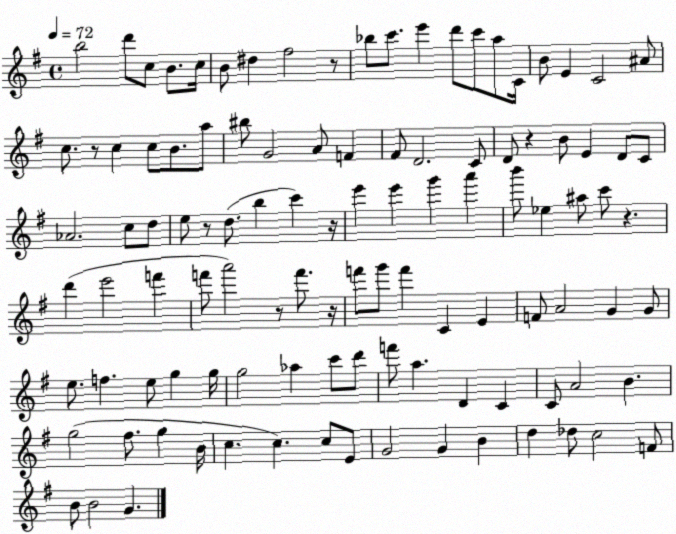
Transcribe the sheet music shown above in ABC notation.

X:1
T:
M:C
L:1/8
Q:1/4=72
K:G
b4 d' c B3/2 c/2 | B ^d2 f4 z | _b c'3/2 e'2 d' c' a C/2 | B E2 C4 ^A |
c3/2 z c2 c B3/2 a | ^b G4 A =F2 | F D6 C | D z2 B E2 D C |
_A6 c d | e z (d3/2 b2 c'2) z/2 | e'2 e'2 g'2 a'2 | b' _e2 ^a c' z3 |
(d'2 e'4 =f'2 | =f' a'4) z =f'3/2 z/2 | =f' g' =f'2 C2 E2 | =F A4 G2 G |
e3/2 =f3 e g2 g/2 | g4 _a2 c' d' | =f' a3 D2 C2 | C A4 B3 |
(g4 f3/2 g2 B/2 | c3 c3) c E | G4 G2 B2 | d2 _d c4 =F |
B B4 G3 |]